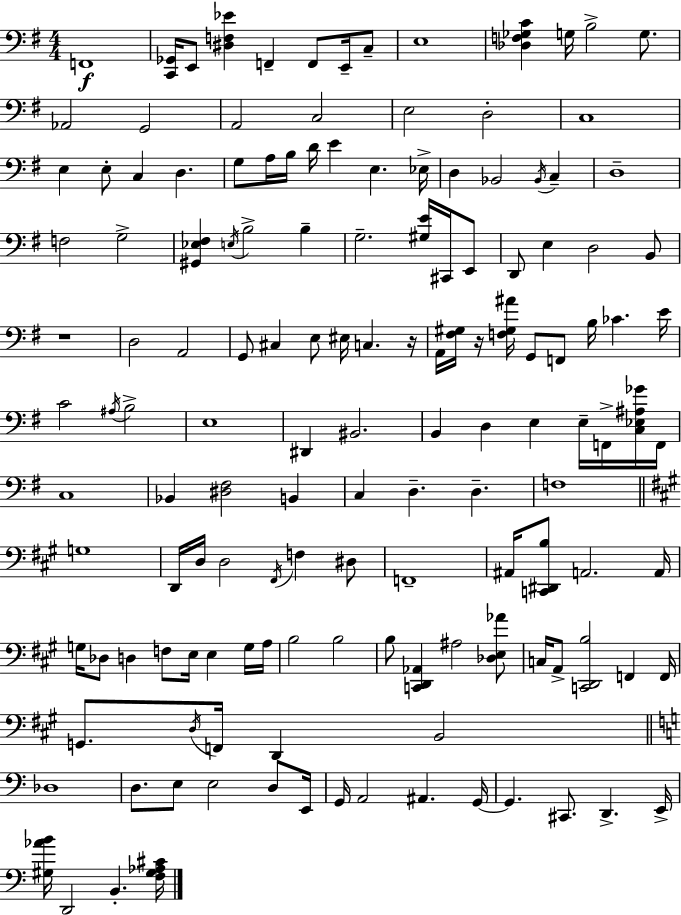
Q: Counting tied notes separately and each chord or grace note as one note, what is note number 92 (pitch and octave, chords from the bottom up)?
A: F3